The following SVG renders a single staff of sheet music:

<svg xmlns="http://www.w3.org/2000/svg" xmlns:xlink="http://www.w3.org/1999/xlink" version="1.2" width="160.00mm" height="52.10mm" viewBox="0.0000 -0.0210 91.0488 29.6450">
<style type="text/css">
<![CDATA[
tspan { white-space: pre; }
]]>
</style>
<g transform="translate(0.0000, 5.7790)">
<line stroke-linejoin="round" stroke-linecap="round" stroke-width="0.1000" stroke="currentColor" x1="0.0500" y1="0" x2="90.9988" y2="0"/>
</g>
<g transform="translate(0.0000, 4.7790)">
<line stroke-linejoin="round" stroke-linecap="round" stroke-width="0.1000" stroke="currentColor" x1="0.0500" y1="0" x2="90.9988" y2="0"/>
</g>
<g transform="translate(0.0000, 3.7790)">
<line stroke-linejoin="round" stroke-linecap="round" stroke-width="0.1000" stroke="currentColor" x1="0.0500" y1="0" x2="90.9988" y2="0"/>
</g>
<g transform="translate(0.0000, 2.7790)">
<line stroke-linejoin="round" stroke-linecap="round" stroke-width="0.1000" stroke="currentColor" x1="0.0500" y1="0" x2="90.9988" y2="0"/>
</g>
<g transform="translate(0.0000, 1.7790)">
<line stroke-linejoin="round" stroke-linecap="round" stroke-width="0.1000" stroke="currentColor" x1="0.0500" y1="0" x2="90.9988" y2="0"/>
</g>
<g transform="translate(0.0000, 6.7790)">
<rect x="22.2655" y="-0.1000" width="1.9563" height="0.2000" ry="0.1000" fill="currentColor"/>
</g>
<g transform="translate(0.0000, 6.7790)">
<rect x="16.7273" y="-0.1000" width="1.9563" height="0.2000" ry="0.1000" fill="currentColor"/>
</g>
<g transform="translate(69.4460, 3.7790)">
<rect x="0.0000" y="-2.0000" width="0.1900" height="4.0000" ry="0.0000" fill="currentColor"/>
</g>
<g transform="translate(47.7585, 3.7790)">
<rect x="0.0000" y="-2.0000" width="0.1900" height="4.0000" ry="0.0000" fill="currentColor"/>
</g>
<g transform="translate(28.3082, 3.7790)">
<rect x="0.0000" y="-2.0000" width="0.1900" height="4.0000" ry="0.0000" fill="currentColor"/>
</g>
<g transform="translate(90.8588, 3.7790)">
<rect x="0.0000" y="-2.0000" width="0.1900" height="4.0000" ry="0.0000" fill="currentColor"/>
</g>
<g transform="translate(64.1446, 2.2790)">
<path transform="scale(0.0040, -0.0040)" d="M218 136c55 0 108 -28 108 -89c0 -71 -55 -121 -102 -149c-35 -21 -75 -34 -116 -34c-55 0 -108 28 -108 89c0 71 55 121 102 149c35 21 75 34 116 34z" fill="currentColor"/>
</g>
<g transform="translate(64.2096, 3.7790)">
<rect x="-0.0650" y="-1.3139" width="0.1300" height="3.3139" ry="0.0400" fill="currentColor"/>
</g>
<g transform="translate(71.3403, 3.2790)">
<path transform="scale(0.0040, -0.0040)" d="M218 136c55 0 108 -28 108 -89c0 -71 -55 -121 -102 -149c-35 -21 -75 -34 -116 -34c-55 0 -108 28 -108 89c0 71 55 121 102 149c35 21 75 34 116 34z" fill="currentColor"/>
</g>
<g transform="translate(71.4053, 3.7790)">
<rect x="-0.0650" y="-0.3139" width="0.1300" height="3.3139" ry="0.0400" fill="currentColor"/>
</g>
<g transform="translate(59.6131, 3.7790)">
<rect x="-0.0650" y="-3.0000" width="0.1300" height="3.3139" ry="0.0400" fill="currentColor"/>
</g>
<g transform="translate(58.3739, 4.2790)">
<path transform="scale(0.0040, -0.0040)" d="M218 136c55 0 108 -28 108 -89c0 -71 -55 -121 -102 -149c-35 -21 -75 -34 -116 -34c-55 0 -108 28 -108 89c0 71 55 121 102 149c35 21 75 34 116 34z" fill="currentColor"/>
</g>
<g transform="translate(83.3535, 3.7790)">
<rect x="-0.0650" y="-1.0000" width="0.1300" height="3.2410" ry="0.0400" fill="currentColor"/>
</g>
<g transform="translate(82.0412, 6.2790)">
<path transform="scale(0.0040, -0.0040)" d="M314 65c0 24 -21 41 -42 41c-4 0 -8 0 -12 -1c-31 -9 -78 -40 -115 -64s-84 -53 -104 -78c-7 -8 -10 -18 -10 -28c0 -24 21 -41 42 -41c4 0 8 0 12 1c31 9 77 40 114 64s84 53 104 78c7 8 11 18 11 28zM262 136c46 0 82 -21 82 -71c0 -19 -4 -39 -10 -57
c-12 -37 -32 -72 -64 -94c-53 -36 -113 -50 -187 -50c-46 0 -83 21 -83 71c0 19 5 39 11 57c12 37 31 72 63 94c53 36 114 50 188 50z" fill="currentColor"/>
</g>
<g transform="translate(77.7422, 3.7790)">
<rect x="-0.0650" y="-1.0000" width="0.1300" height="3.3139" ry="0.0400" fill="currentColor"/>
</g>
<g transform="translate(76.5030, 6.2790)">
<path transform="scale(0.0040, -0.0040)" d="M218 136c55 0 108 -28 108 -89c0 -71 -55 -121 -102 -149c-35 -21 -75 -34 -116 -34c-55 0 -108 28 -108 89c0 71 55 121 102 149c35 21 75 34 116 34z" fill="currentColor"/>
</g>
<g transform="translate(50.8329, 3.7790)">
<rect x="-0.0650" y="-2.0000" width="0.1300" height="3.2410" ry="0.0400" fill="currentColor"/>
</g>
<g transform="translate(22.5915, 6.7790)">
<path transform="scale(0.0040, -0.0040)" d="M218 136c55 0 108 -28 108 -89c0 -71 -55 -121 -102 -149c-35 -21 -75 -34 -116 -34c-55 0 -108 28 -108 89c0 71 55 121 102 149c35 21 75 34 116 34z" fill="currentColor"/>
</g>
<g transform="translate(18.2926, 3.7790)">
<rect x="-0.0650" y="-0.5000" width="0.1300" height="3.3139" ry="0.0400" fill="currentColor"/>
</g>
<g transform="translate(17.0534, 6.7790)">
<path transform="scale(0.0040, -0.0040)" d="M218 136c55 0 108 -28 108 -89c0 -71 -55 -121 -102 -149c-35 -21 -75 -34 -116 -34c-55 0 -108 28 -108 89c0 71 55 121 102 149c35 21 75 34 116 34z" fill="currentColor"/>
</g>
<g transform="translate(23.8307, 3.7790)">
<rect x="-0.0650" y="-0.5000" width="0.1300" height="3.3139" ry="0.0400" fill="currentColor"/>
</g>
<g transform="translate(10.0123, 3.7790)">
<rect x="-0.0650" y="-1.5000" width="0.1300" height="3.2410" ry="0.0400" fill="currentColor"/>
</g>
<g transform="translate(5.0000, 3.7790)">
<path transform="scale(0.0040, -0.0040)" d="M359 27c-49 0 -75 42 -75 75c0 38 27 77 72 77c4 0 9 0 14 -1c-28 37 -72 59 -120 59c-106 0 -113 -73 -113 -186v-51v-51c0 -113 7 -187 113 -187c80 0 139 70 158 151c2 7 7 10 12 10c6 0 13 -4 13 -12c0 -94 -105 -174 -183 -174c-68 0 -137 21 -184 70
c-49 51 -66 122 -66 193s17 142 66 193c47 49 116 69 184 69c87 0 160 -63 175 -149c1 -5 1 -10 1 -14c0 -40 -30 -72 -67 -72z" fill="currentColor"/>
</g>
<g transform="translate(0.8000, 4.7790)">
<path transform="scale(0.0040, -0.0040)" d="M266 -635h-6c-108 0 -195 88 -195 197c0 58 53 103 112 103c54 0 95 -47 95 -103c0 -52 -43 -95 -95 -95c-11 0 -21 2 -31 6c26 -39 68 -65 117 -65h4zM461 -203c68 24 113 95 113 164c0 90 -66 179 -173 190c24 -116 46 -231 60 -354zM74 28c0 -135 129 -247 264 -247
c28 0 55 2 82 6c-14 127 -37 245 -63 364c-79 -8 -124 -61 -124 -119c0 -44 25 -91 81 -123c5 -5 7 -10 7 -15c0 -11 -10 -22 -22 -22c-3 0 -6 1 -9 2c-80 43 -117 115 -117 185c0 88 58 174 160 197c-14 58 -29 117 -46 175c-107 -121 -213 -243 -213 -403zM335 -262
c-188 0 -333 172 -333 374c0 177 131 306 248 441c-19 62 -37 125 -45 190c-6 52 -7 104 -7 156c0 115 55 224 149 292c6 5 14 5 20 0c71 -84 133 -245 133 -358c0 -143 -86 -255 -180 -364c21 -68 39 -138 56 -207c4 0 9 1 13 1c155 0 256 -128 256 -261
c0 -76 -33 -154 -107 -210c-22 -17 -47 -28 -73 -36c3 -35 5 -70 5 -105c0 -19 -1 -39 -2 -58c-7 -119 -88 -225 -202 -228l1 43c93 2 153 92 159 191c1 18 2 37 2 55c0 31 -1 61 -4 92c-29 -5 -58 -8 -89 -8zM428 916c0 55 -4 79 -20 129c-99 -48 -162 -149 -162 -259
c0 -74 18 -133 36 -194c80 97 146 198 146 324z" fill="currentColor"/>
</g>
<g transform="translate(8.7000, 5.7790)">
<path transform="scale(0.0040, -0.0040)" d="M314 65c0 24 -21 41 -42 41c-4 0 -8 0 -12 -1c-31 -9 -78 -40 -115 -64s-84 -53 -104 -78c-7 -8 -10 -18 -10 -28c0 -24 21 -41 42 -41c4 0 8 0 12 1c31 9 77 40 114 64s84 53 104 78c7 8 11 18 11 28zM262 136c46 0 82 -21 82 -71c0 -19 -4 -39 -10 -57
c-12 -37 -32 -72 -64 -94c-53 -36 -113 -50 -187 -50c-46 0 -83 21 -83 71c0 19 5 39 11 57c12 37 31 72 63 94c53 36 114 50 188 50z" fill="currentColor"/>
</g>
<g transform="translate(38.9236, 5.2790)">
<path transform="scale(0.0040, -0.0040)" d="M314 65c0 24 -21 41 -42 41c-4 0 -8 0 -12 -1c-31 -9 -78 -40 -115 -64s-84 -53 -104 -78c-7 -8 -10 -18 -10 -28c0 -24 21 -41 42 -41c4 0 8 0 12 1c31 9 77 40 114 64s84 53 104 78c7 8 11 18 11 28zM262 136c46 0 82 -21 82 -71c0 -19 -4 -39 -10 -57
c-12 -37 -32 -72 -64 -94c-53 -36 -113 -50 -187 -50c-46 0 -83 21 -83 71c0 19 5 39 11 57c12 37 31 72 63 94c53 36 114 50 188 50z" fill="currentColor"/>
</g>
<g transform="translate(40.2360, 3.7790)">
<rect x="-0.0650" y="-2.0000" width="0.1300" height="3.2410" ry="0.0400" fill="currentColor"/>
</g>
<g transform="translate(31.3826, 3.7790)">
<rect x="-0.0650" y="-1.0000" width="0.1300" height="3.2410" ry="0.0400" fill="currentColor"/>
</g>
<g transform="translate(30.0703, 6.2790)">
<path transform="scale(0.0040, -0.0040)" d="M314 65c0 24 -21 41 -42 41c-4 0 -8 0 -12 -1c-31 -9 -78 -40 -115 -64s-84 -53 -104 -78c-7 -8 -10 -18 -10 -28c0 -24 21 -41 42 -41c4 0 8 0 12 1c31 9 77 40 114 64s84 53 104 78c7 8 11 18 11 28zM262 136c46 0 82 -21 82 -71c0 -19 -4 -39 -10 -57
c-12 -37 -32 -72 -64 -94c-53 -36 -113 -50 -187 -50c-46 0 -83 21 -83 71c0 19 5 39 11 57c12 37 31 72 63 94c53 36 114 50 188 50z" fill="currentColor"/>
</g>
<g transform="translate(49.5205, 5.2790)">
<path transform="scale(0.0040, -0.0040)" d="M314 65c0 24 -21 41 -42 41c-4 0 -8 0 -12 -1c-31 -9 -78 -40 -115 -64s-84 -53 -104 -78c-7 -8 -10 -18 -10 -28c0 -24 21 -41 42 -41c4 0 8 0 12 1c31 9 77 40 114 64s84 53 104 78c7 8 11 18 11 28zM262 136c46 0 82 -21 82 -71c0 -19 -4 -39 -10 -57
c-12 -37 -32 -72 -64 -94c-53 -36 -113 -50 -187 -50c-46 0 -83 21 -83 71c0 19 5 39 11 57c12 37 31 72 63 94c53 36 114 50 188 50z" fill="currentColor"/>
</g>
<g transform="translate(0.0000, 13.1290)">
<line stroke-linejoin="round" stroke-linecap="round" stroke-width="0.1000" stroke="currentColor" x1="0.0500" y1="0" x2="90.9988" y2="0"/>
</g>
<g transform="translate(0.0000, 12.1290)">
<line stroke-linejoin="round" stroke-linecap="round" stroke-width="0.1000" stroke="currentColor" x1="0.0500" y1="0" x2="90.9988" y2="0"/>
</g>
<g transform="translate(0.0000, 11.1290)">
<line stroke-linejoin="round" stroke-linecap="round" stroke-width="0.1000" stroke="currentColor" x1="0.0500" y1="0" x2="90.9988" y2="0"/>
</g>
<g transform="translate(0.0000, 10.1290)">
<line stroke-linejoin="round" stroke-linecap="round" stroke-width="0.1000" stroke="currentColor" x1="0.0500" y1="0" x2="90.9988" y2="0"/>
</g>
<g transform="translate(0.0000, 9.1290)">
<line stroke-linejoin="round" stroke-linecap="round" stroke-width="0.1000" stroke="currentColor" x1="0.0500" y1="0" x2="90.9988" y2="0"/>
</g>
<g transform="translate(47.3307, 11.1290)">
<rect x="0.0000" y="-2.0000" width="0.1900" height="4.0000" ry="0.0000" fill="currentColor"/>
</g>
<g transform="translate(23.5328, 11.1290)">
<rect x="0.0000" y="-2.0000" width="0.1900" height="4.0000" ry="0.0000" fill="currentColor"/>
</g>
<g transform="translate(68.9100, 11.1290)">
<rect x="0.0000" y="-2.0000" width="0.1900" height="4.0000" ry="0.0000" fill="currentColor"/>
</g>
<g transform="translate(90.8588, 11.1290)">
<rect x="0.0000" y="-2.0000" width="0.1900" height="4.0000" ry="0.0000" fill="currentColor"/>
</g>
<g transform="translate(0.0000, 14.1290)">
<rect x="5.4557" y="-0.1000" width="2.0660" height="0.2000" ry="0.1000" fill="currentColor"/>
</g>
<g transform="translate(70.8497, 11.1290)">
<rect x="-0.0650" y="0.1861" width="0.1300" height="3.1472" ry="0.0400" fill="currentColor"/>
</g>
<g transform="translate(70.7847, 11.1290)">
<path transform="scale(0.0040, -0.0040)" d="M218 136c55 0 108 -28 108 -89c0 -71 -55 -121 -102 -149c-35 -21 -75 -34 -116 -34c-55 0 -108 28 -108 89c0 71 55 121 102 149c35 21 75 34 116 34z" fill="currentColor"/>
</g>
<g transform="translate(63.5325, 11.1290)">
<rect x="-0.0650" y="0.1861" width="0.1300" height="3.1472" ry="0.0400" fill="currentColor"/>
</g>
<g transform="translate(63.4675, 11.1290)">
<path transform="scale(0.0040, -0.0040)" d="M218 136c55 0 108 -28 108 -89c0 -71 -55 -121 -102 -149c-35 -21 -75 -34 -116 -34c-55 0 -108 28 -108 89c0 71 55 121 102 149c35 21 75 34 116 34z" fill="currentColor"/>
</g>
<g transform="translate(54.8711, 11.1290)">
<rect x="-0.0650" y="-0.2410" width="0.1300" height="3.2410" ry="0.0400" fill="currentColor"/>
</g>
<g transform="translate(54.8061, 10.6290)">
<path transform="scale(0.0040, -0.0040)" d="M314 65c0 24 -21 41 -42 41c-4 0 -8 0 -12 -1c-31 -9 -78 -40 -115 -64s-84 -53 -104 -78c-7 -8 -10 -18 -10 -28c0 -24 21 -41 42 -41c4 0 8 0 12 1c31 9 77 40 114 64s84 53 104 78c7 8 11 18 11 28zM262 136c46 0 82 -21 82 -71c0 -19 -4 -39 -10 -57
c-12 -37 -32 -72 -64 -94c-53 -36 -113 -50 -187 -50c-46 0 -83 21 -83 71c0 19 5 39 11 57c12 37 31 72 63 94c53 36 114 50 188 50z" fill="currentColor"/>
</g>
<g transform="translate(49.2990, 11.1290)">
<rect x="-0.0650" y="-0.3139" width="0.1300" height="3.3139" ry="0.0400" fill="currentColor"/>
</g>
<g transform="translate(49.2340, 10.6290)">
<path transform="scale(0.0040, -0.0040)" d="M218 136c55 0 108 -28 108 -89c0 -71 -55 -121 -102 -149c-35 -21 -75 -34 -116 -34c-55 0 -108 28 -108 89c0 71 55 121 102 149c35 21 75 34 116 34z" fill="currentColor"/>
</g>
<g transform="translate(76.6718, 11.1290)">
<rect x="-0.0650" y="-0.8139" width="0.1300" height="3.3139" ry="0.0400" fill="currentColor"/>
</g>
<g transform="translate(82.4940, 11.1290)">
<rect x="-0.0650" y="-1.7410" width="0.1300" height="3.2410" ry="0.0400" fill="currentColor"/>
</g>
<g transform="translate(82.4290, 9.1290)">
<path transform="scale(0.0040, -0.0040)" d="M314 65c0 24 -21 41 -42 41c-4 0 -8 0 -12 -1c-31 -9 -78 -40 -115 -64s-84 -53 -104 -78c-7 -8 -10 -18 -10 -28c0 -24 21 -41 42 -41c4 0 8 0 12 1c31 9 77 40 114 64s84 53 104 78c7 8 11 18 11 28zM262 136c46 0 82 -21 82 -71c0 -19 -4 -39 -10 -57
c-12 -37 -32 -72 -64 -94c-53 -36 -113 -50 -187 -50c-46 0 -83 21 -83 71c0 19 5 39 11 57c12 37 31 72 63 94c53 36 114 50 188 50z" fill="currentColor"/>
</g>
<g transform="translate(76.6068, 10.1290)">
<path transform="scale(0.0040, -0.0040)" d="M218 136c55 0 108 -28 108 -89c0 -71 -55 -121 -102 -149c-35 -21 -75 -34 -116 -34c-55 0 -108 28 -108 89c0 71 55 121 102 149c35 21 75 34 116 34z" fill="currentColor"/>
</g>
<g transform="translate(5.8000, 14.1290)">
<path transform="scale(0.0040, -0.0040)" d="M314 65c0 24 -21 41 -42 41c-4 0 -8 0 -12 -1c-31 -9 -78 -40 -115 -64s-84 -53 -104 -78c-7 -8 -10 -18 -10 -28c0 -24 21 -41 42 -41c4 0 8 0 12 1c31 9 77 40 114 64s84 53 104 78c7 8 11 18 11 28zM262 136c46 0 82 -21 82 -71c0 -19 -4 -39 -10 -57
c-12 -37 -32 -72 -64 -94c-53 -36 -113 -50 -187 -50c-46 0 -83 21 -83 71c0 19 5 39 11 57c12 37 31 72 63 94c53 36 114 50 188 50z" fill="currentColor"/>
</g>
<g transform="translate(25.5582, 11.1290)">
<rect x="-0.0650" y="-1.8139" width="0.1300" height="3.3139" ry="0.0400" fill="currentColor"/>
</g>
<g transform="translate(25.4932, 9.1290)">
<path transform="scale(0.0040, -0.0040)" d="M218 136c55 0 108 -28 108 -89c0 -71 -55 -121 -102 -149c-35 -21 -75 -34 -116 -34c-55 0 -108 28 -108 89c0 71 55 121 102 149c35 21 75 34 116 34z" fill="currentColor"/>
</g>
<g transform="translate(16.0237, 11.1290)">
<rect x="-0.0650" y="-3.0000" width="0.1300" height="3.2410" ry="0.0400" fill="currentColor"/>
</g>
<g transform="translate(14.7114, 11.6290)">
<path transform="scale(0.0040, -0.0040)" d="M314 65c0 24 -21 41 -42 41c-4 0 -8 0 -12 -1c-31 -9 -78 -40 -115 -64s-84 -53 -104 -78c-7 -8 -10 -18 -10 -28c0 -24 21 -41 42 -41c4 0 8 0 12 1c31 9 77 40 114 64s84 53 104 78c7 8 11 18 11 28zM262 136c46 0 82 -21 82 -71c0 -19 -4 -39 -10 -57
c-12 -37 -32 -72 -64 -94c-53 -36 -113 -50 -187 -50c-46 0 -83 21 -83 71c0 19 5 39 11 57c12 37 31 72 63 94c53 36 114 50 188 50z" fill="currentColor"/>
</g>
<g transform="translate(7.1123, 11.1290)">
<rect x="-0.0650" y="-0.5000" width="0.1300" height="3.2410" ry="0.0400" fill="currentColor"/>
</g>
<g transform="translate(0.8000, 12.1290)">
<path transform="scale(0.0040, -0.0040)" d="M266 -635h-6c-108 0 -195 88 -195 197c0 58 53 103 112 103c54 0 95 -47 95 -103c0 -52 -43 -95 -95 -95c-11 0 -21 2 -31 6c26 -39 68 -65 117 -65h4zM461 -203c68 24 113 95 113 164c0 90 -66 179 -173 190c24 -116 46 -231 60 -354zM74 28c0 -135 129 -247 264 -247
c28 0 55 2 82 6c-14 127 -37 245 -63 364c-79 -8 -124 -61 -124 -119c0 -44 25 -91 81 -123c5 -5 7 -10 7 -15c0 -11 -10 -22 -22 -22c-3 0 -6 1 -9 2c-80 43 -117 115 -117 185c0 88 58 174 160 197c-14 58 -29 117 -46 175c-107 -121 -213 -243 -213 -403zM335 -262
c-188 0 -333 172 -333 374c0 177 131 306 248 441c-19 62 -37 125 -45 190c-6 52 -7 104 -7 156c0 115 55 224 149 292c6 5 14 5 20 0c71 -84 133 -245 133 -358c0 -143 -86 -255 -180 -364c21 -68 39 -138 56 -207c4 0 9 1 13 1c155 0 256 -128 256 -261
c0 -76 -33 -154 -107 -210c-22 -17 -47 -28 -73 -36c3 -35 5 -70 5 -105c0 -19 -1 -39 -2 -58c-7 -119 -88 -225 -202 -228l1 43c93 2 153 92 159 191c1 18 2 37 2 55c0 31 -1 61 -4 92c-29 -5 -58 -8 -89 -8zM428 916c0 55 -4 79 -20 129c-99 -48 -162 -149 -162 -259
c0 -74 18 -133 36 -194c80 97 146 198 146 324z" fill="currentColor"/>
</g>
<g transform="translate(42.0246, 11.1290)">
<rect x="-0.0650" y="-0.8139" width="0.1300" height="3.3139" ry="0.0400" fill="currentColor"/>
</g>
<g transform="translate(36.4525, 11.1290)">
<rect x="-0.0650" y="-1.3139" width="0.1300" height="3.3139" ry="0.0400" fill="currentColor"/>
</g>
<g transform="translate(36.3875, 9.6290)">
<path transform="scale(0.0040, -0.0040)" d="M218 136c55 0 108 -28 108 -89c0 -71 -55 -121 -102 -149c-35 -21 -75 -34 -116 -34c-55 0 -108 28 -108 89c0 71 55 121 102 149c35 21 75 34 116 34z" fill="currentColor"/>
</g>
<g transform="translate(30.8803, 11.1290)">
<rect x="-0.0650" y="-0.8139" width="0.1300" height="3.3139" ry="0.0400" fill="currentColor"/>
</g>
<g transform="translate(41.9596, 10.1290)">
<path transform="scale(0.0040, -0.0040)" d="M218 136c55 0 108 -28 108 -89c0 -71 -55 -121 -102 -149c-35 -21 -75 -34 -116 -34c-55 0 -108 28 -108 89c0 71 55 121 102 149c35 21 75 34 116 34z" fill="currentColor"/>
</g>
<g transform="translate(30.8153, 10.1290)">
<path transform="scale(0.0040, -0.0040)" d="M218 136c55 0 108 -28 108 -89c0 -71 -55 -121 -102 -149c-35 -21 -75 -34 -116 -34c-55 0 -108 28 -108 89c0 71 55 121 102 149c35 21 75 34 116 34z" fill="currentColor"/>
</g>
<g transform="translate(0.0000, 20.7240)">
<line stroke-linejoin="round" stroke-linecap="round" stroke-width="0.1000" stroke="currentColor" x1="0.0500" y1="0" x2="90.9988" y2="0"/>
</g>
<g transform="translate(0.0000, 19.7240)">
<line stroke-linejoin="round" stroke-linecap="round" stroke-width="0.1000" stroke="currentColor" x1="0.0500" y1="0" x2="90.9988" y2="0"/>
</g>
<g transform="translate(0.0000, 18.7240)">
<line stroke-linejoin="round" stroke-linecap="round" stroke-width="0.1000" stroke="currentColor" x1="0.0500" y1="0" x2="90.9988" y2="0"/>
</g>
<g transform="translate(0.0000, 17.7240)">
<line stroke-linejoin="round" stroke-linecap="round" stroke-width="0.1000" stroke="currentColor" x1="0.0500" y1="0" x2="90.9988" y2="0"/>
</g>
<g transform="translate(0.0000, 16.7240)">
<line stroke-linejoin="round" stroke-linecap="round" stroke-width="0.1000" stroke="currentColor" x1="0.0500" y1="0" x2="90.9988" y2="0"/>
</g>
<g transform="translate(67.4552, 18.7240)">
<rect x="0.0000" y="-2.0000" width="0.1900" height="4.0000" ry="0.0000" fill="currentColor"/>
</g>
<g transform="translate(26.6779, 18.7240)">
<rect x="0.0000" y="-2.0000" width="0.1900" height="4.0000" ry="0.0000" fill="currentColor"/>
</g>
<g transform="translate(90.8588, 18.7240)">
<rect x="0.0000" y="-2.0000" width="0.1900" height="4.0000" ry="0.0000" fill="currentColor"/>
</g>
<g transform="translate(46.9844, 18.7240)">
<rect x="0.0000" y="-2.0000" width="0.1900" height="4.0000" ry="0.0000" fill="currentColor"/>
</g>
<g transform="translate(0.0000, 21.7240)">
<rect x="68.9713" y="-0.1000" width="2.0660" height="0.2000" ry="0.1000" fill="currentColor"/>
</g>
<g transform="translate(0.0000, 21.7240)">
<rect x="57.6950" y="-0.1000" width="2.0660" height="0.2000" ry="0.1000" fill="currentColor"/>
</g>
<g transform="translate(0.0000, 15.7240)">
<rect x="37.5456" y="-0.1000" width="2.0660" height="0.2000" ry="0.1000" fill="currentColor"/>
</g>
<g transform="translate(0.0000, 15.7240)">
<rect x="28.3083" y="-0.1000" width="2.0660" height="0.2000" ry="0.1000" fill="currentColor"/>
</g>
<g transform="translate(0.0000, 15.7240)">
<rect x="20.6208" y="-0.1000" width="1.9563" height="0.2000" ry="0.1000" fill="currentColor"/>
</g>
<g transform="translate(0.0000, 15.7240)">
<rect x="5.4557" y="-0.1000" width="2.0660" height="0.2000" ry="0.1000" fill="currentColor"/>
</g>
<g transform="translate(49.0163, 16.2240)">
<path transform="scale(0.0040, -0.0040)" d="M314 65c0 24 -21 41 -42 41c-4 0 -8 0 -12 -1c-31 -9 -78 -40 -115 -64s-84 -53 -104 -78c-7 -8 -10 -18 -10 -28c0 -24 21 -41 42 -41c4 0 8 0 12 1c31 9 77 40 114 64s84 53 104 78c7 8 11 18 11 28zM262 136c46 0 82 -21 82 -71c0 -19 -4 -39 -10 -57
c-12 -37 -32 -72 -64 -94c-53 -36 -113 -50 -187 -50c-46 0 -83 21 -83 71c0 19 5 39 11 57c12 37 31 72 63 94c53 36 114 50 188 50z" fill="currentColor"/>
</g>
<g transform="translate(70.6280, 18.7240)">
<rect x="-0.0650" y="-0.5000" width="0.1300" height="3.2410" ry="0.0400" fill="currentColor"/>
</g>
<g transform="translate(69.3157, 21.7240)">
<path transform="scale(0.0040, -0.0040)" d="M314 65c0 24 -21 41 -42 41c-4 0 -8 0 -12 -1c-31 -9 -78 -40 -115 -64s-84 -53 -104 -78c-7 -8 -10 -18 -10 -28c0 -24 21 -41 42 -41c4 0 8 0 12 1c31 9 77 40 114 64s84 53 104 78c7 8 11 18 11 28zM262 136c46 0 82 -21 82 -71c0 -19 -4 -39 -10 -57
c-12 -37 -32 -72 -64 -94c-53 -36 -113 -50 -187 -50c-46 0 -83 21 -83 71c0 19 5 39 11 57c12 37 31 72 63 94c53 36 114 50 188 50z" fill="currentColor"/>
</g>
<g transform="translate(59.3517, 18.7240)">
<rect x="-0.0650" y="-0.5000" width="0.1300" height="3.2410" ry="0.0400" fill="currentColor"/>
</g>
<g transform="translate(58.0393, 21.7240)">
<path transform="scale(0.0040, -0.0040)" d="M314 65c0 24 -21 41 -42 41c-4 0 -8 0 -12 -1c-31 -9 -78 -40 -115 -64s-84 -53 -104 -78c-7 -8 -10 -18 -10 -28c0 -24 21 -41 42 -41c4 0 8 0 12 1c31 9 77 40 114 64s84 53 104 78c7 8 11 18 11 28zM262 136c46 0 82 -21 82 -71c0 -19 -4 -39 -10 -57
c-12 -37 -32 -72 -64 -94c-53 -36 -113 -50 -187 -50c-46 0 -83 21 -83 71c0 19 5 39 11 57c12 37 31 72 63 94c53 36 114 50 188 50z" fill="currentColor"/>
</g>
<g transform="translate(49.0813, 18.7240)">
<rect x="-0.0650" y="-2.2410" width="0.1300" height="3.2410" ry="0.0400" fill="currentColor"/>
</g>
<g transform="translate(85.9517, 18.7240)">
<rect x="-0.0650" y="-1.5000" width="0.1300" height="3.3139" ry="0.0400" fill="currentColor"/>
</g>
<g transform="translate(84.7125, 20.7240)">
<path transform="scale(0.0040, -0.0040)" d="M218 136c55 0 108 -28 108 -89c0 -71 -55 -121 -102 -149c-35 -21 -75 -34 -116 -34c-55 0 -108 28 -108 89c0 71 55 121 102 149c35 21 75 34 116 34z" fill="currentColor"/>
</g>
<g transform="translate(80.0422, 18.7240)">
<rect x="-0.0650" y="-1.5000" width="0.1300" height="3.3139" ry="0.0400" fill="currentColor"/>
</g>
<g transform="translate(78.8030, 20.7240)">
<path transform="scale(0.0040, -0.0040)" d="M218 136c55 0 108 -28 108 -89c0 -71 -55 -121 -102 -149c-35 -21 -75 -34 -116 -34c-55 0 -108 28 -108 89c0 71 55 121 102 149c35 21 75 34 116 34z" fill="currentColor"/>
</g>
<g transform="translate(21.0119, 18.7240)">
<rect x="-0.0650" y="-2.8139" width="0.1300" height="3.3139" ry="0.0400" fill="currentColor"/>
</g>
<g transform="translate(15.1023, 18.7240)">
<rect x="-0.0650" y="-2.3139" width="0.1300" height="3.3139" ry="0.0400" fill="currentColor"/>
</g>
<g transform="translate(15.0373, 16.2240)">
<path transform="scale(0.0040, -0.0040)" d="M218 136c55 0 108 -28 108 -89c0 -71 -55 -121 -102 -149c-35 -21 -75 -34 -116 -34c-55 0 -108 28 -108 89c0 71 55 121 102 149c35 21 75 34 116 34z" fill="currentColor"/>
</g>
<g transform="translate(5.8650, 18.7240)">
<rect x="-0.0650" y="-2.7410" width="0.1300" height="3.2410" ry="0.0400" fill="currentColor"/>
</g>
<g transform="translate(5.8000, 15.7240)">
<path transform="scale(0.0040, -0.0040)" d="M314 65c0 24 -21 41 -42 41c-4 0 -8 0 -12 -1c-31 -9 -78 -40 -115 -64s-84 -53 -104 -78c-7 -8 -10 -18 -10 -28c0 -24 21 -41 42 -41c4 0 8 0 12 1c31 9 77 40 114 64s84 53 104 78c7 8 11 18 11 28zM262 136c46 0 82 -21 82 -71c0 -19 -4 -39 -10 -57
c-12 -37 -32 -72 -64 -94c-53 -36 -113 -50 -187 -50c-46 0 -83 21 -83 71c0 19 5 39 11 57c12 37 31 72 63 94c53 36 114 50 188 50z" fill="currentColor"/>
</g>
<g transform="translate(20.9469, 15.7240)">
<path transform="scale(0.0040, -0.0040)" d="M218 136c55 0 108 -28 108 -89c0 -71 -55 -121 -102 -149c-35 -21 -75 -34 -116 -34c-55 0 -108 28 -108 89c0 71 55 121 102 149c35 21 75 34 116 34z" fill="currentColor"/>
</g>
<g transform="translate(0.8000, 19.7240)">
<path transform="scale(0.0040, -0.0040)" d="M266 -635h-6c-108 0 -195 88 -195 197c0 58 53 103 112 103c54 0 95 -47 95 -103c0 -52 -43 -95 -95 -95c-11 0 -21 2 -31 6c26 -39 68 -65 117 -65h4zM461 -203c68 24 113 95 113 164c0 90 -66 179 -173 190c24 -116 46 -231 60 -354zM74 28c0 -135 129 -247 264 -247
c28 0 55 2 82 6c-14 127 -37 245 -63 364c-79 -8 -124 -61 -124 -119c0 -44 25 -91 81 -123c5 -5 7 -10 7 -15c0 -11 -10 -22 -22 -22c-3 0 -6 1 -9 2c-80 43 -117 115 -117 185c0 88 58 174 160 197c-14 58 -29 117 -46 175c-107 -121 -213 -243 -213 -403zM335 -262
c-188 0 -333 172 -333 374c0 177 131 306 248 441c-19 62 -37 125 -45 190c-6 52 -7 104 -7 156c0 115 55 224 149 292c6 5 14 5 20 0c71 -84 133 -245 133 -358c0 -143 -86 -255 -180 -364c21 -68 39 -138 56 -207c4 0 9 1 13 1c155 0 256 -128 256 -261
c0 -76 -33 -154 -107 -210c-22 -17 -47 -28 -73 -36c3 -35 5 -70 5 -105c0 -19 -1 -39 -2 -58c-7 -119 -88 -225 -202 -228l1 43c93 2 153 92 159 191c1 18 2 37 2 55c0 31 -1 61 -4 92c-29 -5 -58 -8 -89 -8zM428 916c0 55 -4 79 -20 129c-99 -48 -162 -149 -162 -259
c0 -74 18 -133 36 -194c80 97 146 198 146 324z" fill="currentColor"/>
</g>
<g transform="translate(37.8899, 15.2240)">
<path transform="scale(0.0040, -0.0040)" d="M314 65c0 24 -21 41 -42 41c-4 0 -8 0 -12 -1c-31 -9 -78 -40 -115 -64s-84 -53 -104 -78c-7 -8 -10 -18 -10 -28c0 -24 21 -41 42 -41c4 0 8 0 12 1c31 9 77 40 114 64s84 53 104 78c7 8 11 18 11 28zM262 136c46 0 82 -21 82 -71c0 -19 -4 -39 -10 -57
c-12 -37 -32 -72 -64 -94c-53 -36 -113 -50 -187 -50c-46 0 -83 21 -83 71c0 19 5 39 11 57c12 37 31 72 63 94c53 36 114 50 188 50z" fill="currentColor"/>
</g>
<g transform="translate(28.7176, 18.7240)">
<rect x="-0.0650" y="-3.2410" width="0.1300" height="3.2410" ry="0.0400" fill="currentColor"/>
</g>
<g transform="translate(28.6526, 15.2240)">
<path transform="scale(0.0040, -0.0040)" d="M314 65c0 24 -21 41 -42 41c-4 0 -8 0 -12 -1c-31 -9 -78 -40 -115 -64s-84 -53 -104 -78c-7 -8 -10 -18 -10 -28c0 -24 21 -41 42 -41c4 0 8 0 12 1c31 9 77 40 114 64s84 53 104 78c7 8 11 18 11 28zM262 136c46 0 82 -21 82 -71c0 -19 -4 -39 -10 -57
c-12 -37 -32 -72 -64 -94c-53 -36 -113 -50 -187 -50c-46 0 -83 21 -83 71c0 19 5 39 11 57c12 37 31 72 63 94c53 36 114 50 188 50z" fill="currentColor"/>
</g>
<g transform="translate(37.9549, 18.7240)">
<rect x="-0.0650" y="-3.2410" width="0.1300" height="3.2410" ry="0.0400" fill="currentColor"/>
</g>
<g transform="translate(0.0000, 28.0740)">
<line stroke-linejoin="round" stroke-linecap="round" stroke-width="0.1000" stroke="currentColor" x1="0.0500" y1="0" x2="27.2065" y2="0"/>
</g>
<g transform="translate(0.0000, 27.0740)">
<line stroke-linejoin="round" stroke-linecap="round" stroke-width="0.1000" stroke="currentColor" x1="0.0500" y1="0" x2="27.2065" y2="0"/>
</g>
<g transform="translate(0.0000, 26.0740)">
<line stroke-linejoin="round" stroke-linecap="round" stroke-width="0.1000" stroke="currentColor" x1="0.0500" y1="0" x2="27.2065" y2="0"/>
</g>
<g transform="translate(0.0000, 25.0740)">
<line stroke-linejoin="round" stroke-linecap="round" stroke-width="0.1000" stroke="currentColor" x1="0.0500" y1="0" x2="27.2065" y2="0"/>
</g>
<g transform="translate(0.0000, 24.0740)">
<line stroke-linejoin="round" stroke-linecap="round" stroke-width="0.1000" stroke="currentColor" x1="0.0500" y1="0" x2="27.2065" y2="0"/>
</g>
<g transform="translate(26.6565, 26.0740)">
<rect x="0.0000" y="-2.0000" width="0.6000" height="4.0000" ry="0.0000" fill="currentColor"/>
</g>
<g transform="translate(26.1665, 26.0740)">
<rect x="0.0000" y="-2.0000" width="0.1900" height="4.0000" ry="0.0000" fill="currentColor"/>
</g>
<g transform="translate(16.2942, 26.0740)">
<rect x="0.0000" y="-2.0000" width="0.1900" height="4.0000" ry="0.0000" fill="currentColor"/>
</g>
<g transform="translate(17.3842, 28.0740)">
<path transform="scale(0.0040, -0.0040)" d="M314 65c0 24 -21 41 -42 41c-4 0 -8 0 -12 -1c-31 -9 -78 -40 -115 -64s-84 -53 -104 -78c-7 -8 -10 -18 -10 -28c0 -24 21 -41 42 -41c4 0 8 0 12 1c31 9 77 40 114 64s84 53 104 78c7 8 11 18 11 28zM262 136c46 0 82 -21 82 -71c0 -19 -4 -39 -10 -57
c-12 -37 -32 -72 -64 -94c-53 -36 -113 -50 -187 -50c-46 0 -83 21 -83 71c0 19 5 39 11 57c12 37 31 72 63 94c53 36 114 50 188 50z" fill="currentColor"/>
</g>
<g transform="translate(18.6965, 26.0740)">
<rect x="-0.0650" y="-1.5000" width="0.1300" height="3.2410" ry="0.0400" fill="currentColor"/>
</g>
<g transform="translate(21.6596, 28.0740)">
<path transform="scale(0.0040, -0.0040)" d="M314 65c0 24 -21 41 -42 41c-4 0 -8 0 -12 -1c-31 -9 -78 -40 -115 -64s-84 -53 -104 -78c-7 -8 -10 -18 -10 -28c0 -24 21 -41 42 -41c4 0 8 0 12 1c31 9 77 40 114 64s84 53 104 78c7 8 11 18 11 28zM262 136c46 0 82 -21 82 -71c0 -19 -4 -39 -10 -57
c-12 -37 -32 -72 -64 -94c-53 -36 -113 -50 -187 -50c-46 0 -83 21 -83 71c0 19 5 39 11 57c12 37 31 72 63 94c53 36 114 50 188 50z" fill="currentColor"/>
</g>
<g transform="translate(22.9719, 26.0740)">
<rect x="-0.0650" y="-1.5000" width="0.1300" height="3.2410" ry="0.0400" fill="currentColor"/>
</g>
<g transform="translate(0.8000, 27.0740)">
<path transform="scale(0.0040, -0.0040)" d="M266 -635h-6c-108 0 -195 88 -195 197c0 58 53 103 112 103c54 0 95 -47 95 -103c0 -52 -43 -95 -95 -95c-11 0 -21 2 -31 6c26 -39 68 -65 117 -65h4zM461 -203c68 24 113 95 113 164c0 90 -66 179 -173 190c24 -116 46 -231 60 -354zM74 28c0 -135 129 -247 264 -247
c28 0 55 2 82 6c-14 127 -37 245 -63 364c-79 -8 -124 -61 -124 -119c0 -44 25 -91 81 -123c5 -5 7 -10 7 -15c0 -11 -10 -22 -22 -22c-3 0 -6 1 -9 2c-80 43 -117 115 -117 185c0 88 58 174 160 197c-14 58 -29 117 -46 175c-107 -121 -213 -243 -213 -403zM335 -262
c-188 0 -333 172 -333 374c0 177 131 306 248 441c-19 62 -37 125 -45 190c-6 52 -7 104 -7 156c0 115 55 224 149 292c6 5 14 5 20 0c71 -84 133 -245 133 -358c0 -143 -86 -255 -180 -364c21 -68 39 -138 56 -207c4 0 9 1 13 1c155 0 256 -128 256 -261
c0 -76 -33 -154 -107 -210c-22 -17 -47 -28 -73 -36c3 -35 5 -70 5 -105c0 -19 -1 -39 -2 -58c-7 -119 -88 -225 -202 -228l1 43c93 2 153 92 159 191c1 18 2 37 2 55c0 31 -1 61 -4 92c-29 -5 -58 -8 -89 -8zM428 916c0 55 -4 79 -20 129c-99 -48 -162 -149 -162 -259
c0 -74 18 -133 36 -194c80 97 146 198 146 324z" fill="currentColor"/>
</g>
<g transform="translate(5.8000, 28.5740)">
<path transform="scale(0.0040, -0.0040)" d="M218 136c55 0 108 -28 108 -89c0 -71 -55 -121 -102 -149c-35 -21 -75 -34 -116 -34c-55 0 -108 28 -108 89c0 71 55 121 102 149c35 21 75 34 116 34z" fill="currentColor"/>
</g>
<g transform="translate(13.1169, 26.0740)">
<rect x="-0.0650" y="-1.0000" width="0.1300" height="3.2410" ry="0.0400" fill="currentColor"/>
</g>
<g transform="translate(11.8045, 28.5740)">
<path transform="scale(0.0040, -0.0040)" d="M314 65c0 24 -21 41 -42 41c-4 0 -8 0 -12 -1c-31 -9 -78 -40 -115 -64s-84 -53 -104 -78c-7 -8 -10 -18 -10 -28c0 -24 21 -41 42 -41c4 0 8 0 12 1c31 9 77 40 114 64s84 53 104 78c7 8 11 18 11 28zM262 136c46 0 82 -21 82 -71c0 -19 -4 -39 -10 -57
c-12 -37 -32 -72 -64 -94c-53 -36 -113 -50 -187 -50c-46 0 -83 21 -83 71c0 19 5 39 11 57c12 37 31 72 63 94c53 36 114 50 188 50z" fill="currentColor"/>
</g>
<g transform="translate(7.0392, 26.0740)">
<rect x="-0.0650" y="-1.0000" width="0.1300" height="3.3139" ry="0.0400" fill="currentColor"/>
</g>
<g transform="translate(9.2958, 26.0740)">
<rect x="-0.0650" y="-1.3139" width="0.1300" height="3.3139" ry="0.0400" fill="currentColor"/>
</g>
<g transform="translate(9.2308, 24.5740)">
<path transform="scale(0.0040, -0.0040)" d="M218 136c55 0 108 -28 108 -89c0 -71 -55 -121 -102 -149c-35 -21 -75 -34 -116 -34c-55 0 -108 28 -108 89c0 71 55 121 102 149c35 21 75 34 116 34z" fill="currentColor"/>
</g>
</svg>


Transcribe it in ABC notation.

X:1
T:
M:C
L:1/8
K:C
E4 C2 C2 | D4 F4 | F4 A2 e2 | c2 D2 D4 |
C4 A4 | f2 d2 e2 d2 | c2 c4 B2 | B2 d2 f4 |
a4 g2 a2 | b4 b4 | g4 C4 | C4 E2 E2 |
D2 e2 D4 | E4 E4 |]